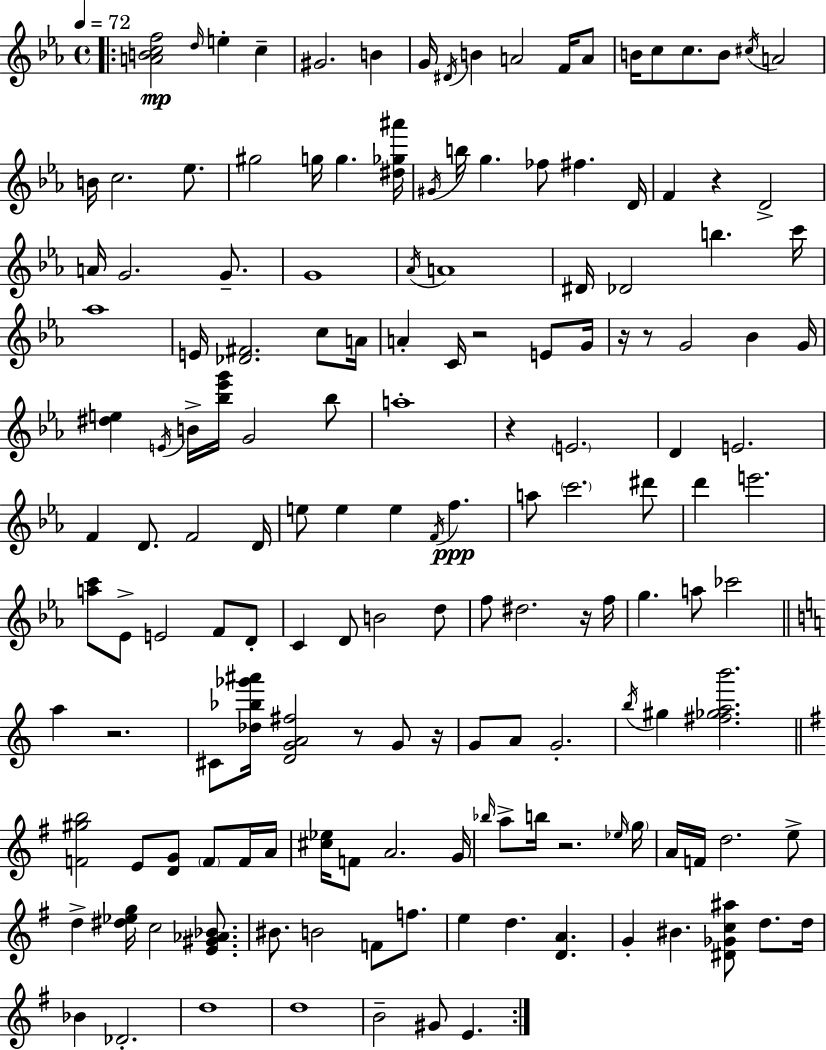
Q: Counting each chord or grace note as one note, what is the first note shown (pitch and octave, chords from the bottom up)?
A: [A4,B4,C5,F5]